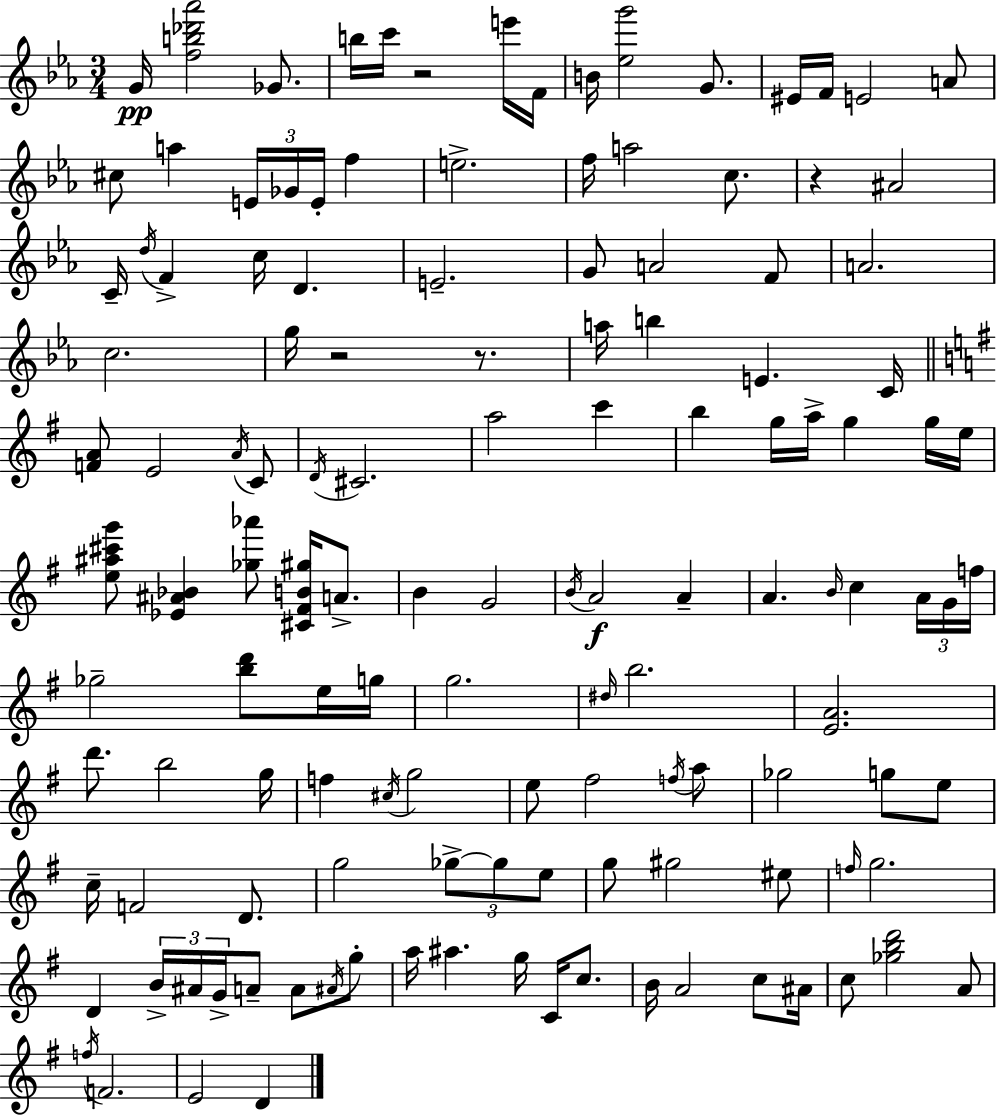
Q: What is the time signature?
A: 3/4